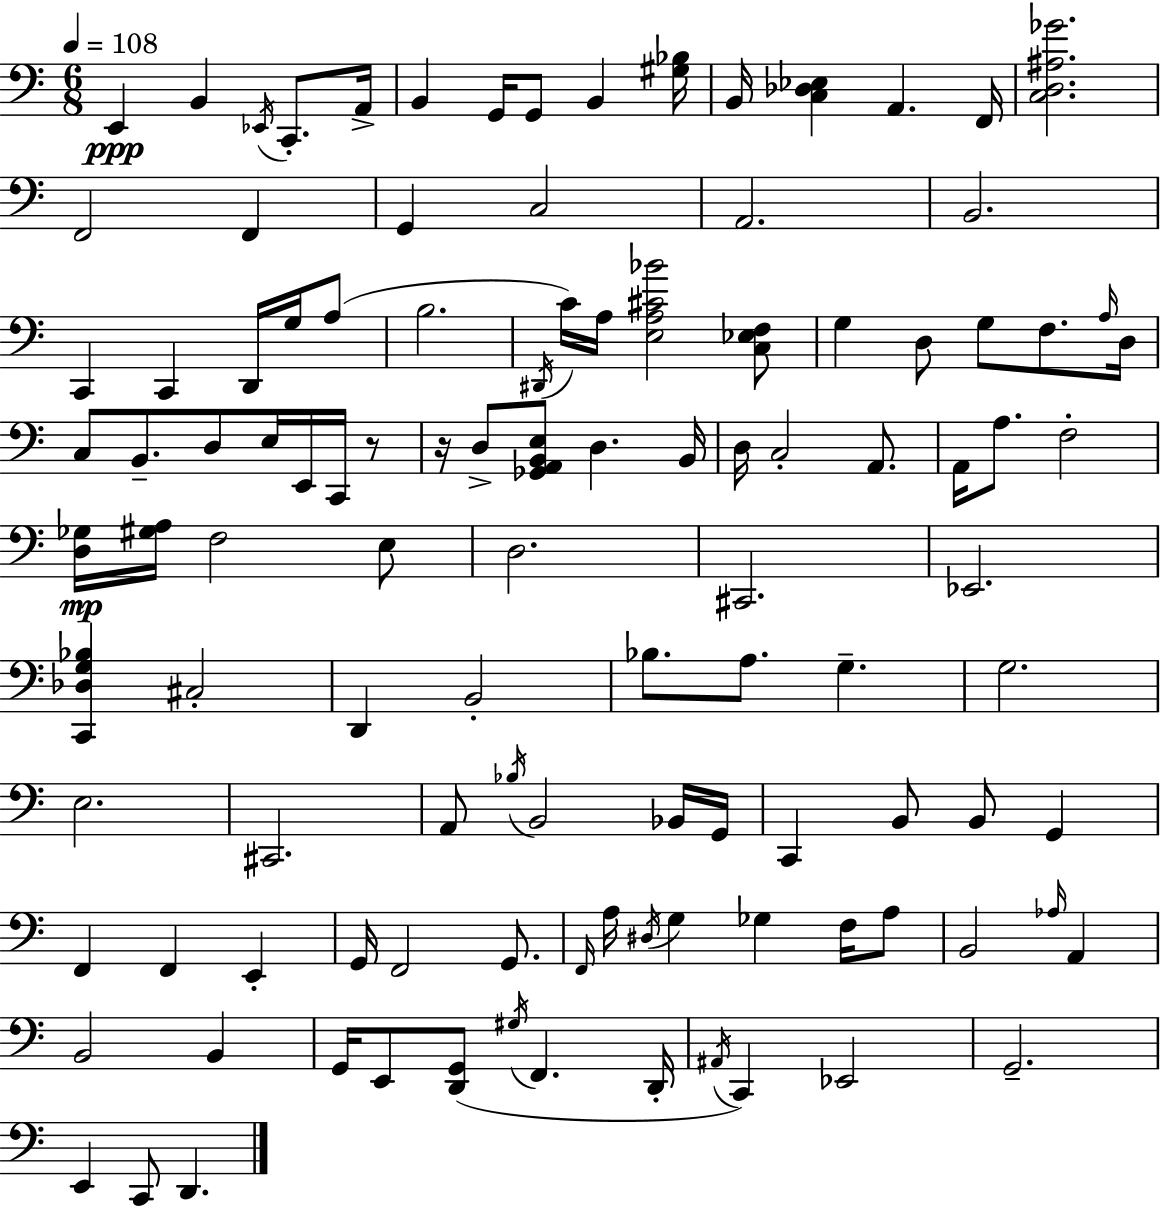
X:1
T:
M:6/8
L:1/8
Q:1/4=108
K:C clef=bass
!ppp!E,,2 B,,2 {/_E,,/2} .C,,3/2 !accent!A,,/2 | B,,2 G,,/2 G,, B,,2 [^G,_B,]/2 | B,,/2 [C,_D,_E,]2 A,,3 F,,/2 | [C,D,^A,_G]6 |
F,,4 F,,2 | G,,2 C,4 | A,,6 | B,,6 |
C,,2 C,,2 D,,/2 G,/2 (A, | B,6 | {/^D,,/2} C/2) A,/2 [E,A,^C_B]4 [=C,_E,F,] | G,2 D, G, F,3/2 {A,/2} D,/2 |
C, !tenuto!B,,3/2 D, E,/2 E,,/2 C,,/2 z | z/2 !accent!D, [_G,,A,,B,,E,] D,3 B,,/2 | D,/2 .C,4 A,,3/2 | A,,/2 A,3/2 .F,4 |
!mp![D,_G,]/2 [^G,A,]/2 F,4 E, | D,6 | ^C,,6 | _E,,6 |
[C,,_D,G,_B,]2 .^C,4 | D,,2 .B,,4 | _B,3/2 A,3/2 !tenuto!G,3 | G,6 |
E,6 | ^C,,6 | A,, {/_B,/2} =B,,4 _B,,/2 G,,/2 | C,,2 B,, B,, G,,2 |
F,,2 F,,2 .E,,2 | G,,/2 F,,4 G,,3/2 | {F,,/2} A,/2 {/^D,/2} G,2 _G,2 F,/2 A, | B,,4 {_A,/2} =A,,2 |
B,,4 B,,2 | G,,/2 E,, ([D,,G,,] {/^G,/2} F,,3 .D,,/2 | {/^A,,/2} C,,2) _E,,4 | !tenuto!G,,6 |
E,,2 C,, D,,3 |]